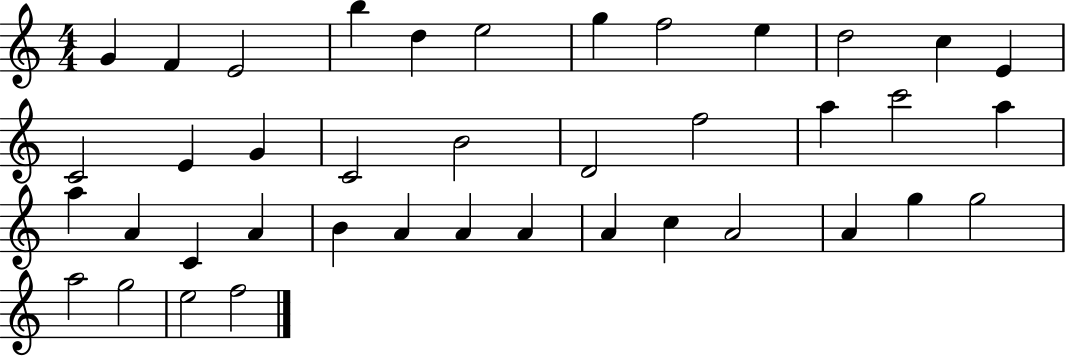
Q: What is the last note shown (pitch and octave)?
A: F5